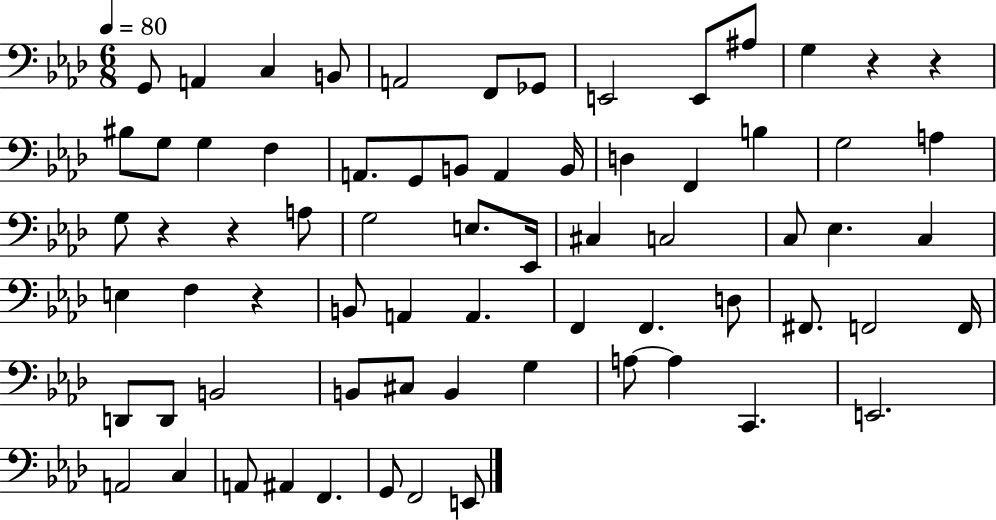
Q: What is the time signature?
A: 6/8